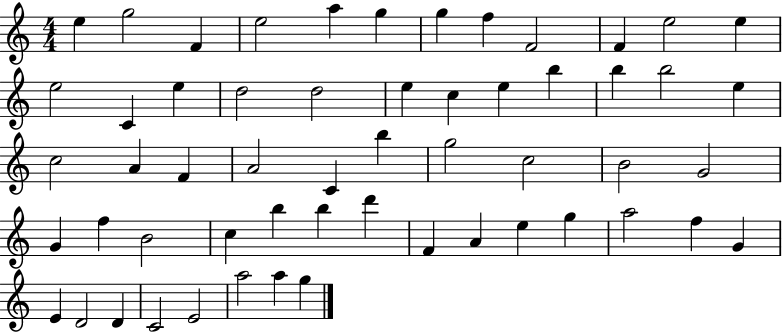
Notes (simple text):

E5/q G5/h F4/q E5/h A5/q G5/q G5/q F5/q F4/h F4/q E5/h E5/q E5/h C4/q E5/q D5/h D5/h E5/q C5/q E5/q B5/q B5/q B5/h E5/q C5/h A4/q F4/q A4/h C4/q B5/q G5/h C5/h B4/h G4/h G4/q F5/q B4/h C5/q B5/q B5/q D6/q F4/q A4/q E5/q G5/q A5/h F5/q G4/q E4/q D4/h D4/q C4/h E4/h A5/h A5/q G5/q